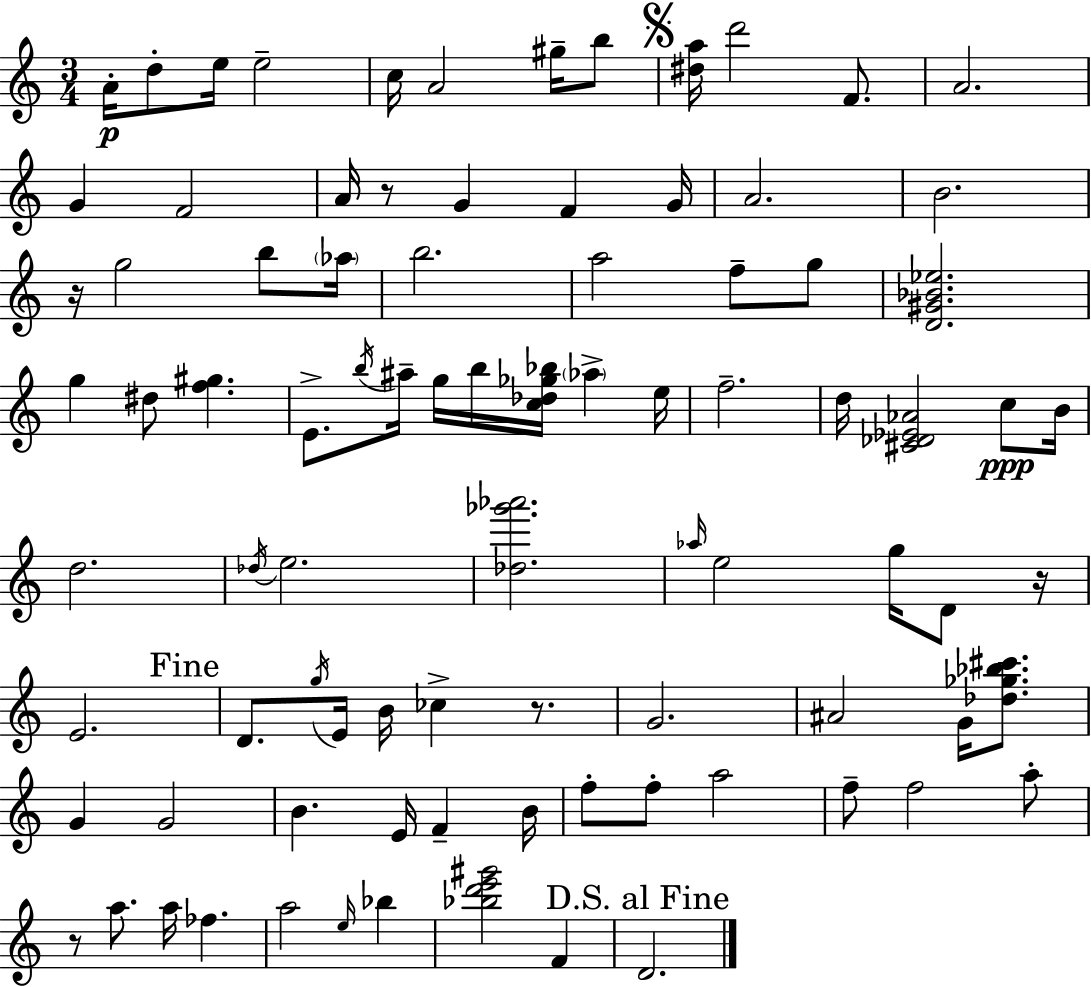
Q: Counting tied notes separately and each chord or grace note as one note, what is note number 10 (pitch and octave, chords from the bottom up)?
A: D6